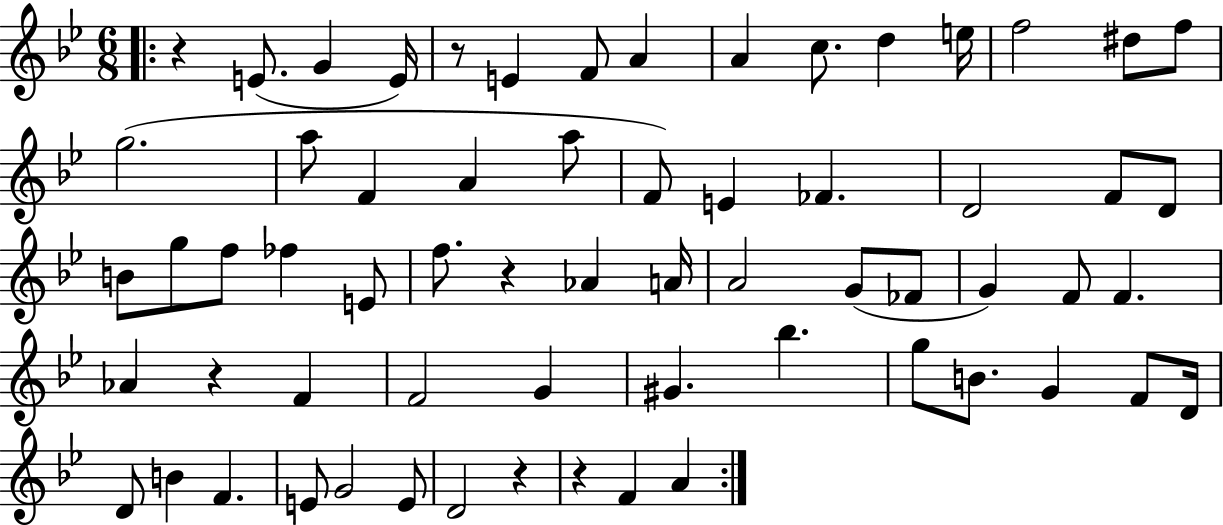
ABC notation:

X:1
T:
M:6/8
L:1/8
K:Bb
|: z2 (=E3/2 G2 =E/2) | z =E2 F A2 | A2 c3/2 d2 =e/2 | f4 ^d f |
(g6 | a F2 A2 a | F) =E2 _F3 | D4 F D |
=B g f _f2 =E | f3/2 z2 _A2 =A/2 | A4 (G _F | G2) F F3 |
_A2 z2 F2 | F4 G2 | ^G3 b3 | g =B3/2 G2 F D/2 |
D =B2 F3 | =E G4 =E | D4 z2 | z2 F2 A2 :|